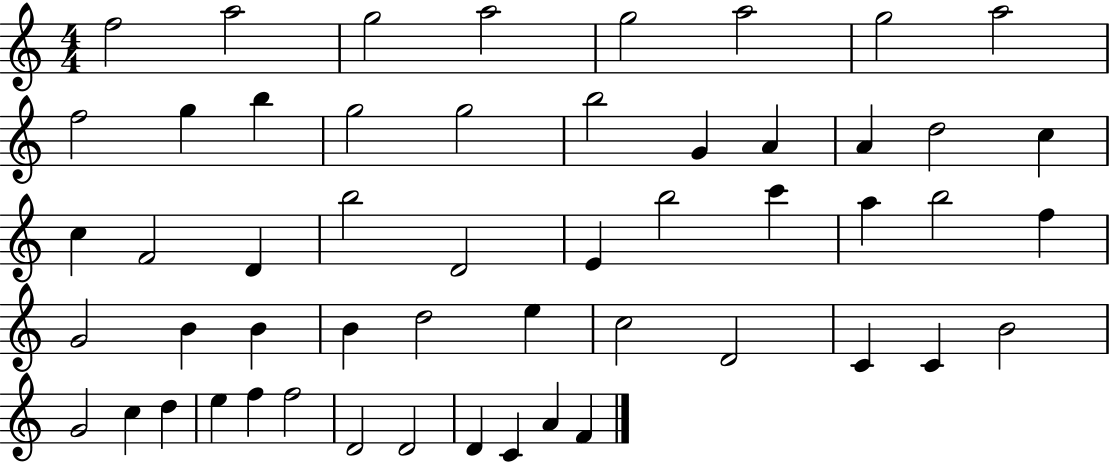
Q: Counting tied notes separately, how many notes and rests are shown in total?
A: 53